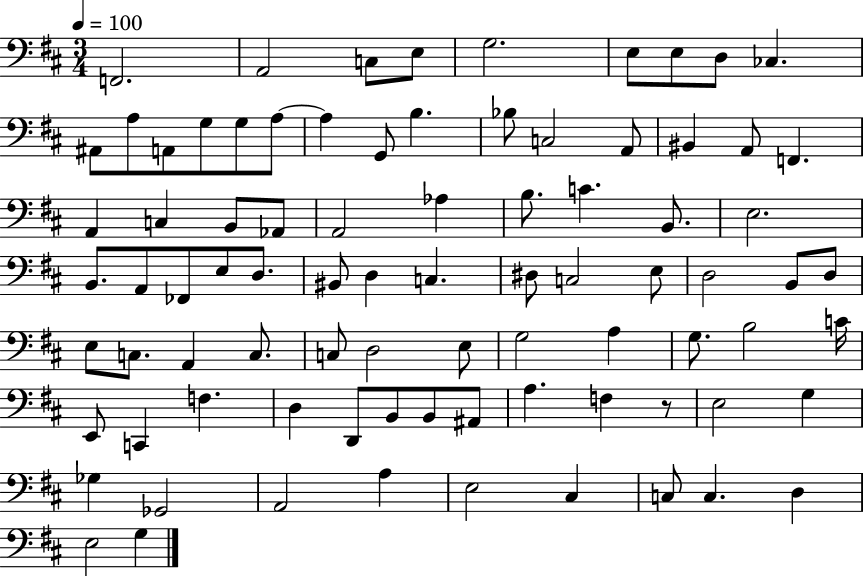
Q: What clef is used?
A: bass